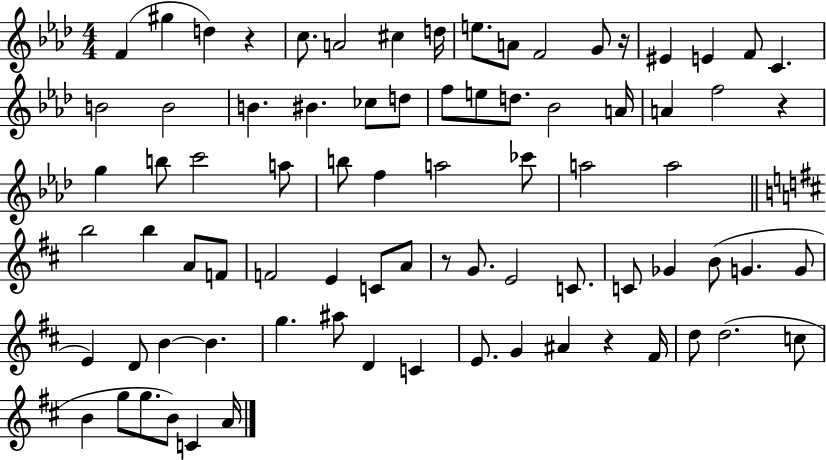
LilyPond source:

{
  \clef treble
  \numericTimeSignature
  \time 4/4
  \key aes \major
  f'4( gis''4 d''4) r4 | c''8. a'2 cis''4 d''16 | e''8. a'8 f'2 g'8 r16 | eis'4 e'4 f'8 c'4. | \break b'2 b'2 | b'4. bis'4. ces''8 d''8 | f''8 e''8 d''8. bes'2 a'16 | a'4 f''2 r4 | \break g''4 b''8 c'''2 a''8 | b''8 f''4 a''2 ces'''8 | a''2 a''2 | \bar "||" \break \key d \major b''2 b''4 a'8 f'8 | f'2 e'4 c'8 a'8 | r8 g'8. e'2 c'8. | c'8 ges'4 b'8( g'4. g'8 | \break e'4) d'8 b'4~ b'4. | g''4. ais''8 d'4 c'4 | e'8. g'4 ais'4 r4 fis'16 | d''8 d''2.( c''8 | \break b'4 g''8 g''8. b'8) c'4 a'16 | \bar "|."
}